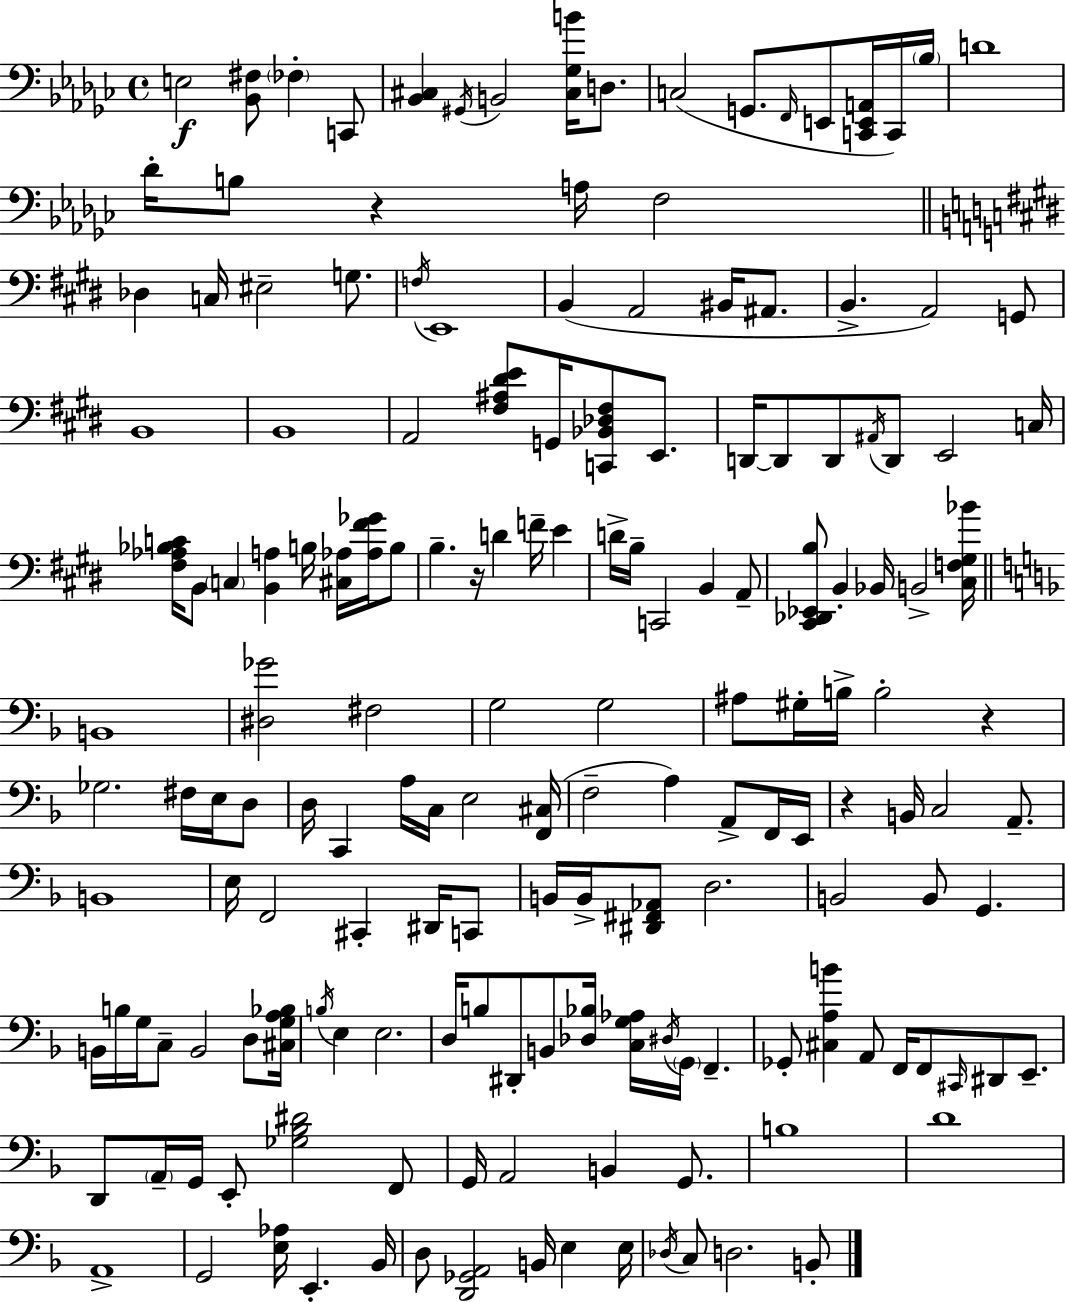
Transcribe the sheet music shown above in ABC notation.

X:1
T:
M:C
L:1/8
K:Ebm clef=bass
!f!=E,4 [B,,^F,] ._F,2 =C,, | [B,,^C,]2 {/^G,,/2} =B,,4 [^C,_G,=B]/2 =D,3/2 | (=C,4 =G,,3/2 {F,,/2} =E,, [=C,,=E,,=A,,]/2 =C,,/2) B,/2 | =D8 |
.D/2 =B, z2 =A,/2 F,4 ||
K:E clef=bass
_D,2 =C,/2 !tenuto!^E,4 =G,3/2 | {/=F,/2} E,,8 | (B,,2 A,,4 ^B,,/2 ^A,,3/2 | !accent!B,,3 A,,4) =G,, |
B,,8 | B,,8 | A,,4 [F,^A,DE] =G,,/2 [=C,,_B,,_D,F,] E,,3/2 | =D,,/2- =D,, =D,, {/^A,,/2} =D,, E,,4 =C,/2 |
[F,_A,_B,=C]/2 =B,, =C,2 [=B,,=A,]2 =B,/2 [^C,_A,]/2 [_A,F_G]/2 =B, | !tenuto!B,3 z/2 =D2 !tenuto!=F/2 E2 | !accent!=D/2 !tenuto!B,/2 =C,,4 B,,2 !tenuto!A,, | [C,,_D,,_E,,B,] .B,,2 _B,,/2 !accent!=B,,4 [C,=F,G,_B]/2 ||
K:F clef=bass
=B,,8 | [^D,_G]4 ^F,4 | G,4 G,4 | ^A, .^G,/2 !accent!=B,/2 .=B,4 z2 |
_G,6 ^F,/2 E,/2 D, | D,/2 C,,2 A,/2 C,/2 E,4 ([F,,^C,]/2 | !tenuto!F,4 A,2) !accent!A,, F,,/2 E,,/2 | z2 =B,,/2 C,4 !tenuto!A,,3/2 |
=B,,8 | E,/2 F,,4 .^C,,2 ^D,,/2 =C,, | =B,,/2 !accent!=B,,/2 [^D,,^F,,_A,,] =D,6 | =B,,4 =B,, G,,3 |
=B,,/2 =B,/2 G,/2 !tenuto!C, =B,,4 D, [^C,G,A,_B,]/2 | {/=B,/2} E,2 E,6 | D,/2 =B, .^D,, =B,, [_D,_B,]/2 [C,G,_A,]/2 {/^D,/2} G,,/2 !tenuto!F,,3 | ._G,, [^C,A,=B]2 A,, F,,/2 F,, {^C,,/2} ^D,, !tenuto!E,,3/2 |
D,, !tenuto!A,,/2 G,,/2 .E,, [_G,B,^D]4 F,, | G,,/2 A,,4 =B,,2 G,,3/2 | =B,8 | D8 |
!accent!A,,8 | G,,4 [E,_A,]/2 .E,,3 B,,/2 | D, [D,,_G,,A,,]4 =B,,/2 E,2 E,/2 | {/_D,/2} C, =D,6 .=B,, |]